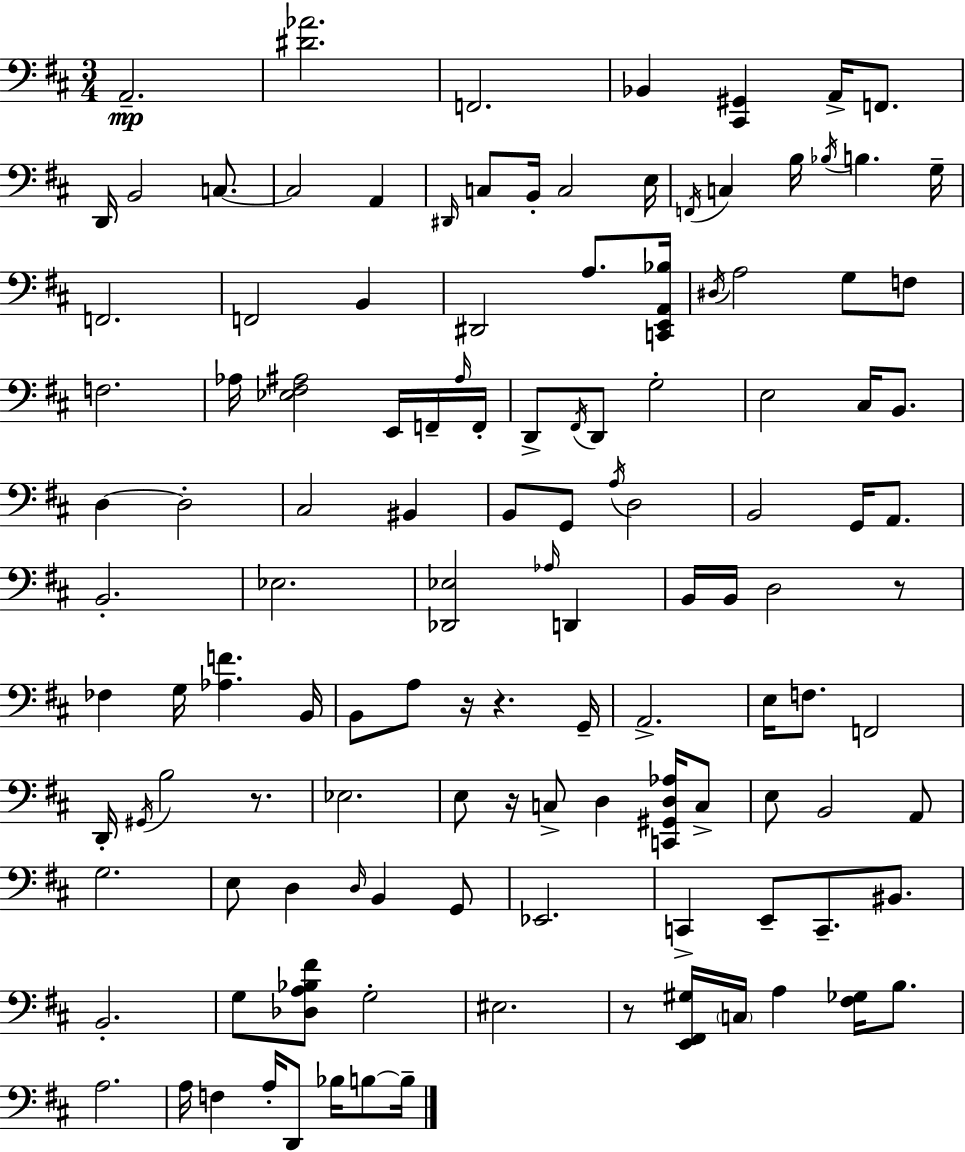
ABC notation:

X:1
T:
M:3/4
L:1/8
K:D clef=bass
!mp!!tenuto!A,,6 | [^D_A]6 | =F,,6 | _B,,2 [C,,^G,,]2 !accent!A,,/2 =F,,3/2 |
D,,/2 B,,4 =C,3/2- | =C,4 A,,2 | {^D,,/2} =C, .B,,/2 =C,4 E,/2 | {/=F,,/2} =C,2 B,/2 {/_B,/2} =B,3 !tenuto!G,/2 |
=F,,6 | =F,,4 B,,2 | ^D,,4 A,3/2 [=C,,E,,A,,_B,]/2 | {/^D,/2} A,4 G, =F, |
=F,6 | _A,/2 [_E,F,^A,]4 =E,,/2 !tenuto!=F,,/2 {^A,/2} .=F,,/2 | !accent!D,, {/F,,/2} D,, .G,4 | E,4 C,/2 B,,3/2 |
D,2- .D,4 | C,4 ^B,,2 | B,, G,, {/A,/2} D,4 | B,,4 G,,/2 A,,3/2 |
.B,,6 | _E,6 | [_D,,_E,]4 {_A,/2} =D,,2 | B,,/2 B,,/2 D,4 z |
_F,2 G,/2 [_A,=F]3 B,,/2 | B,, A, z/2 z3 !tenuto!G,,/2 | !accent!A,,6 | E,/2 =F,3/2 =F,,4 |
.D,,/2 {/^G,,/2} B,4 z3/2 | _E,6 | E, z/2 !accent!=C, D,2 [=C,,^G,,D,_A,]/2 !accent!=C, | E, B,,4 A,, |
G,6 | E, D,2 {D,/2} B,,2 G,, | _E,,6 | !accent!=C,,2 !tenuto!E,, !tenuto!=C,,3/2 ^B,,3/2 |
.B,,6 | G, [_D,A,_B,F] .G,4 | ^E,6 | z [E,,F,,^G,]/2 =C,/2 A,2 [F,_G,]/2 B,3/2 |
A,6 | A,/2 =F,2 .A,/2 D,, _B,/2 =B,- !tenuto!=B,/2 |]